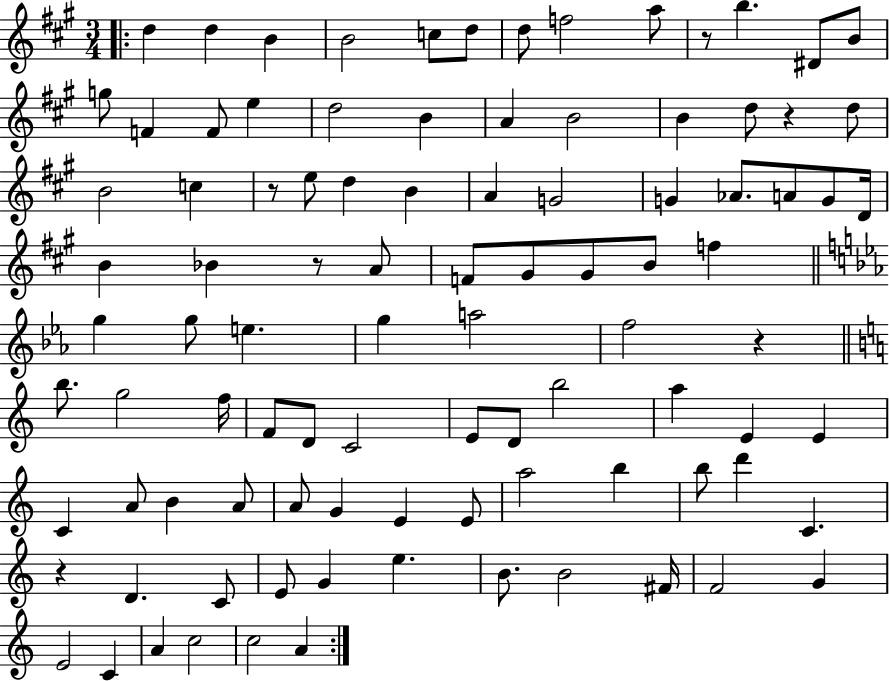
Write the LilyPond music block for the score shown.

{
  \clef treble
  \numericTimeSignature
  \time 3/4
  \key a \major
  \repeat volta 2 { \bar ".|:" d''4 d''4 b'4 | b'2 c''8 d''8 | d''8 f''2 a''8 | r8 b''4. dis'8 b'8 | \break g''8 f'4 f'8 e''4 | d''2 b'4 | a'4 b'2 | b'4 d''8 r4 d''8 | \break b'2 c''4 | r8 e''8 d''4 b'4 | a'4 g'2 | g'4 aes'8. a'8 g'8 d'16 | \break b'4 bes'4 r8 a'8 | f'8 gis'8 gis'8 b'8 f''4 | \bar "||" \break \key ees \major g''4 g''8 e''4. | g''4 a''2 | f''2 r4 | \bar "||" \break \key c \major b''8. g''2 f''16 | f'8 d'8 c'2 | e'8 d'8 b''2 | a''4 e'4 e'4 | \break c'4 a'8 b'4 a'8 | a'8 g'4 e'4 e'8 | a''2 b''4 | b''8 d'''4 c'4. | \break r4 d'4. c'8 | e'8 g'4 e''4. | b'8. b'2 fis'16 | f'2 g'4 | \break e'2 c'4 | a'4 c''2 | c''2 a'4 | }
}